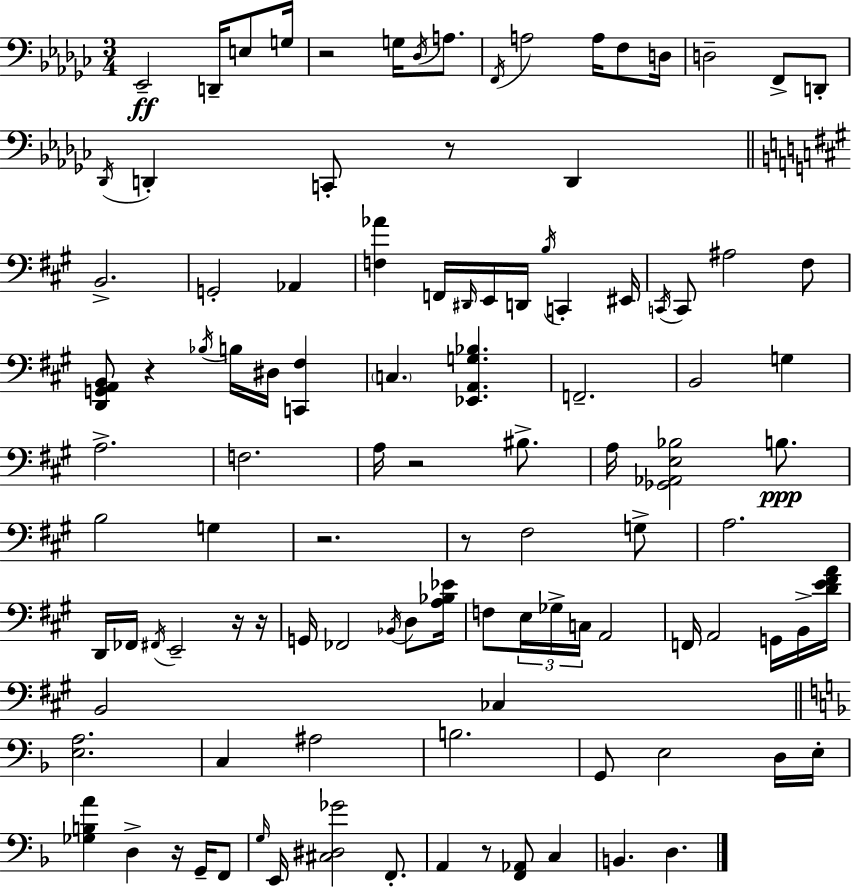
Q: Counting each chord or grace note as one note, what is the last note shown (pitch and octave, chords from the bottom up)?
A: D3